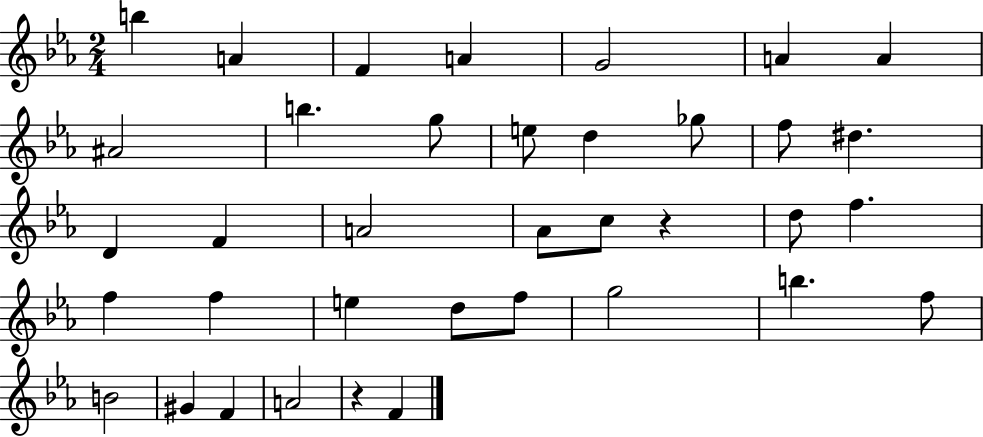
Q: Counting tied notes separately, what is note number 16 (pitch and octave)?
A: D4